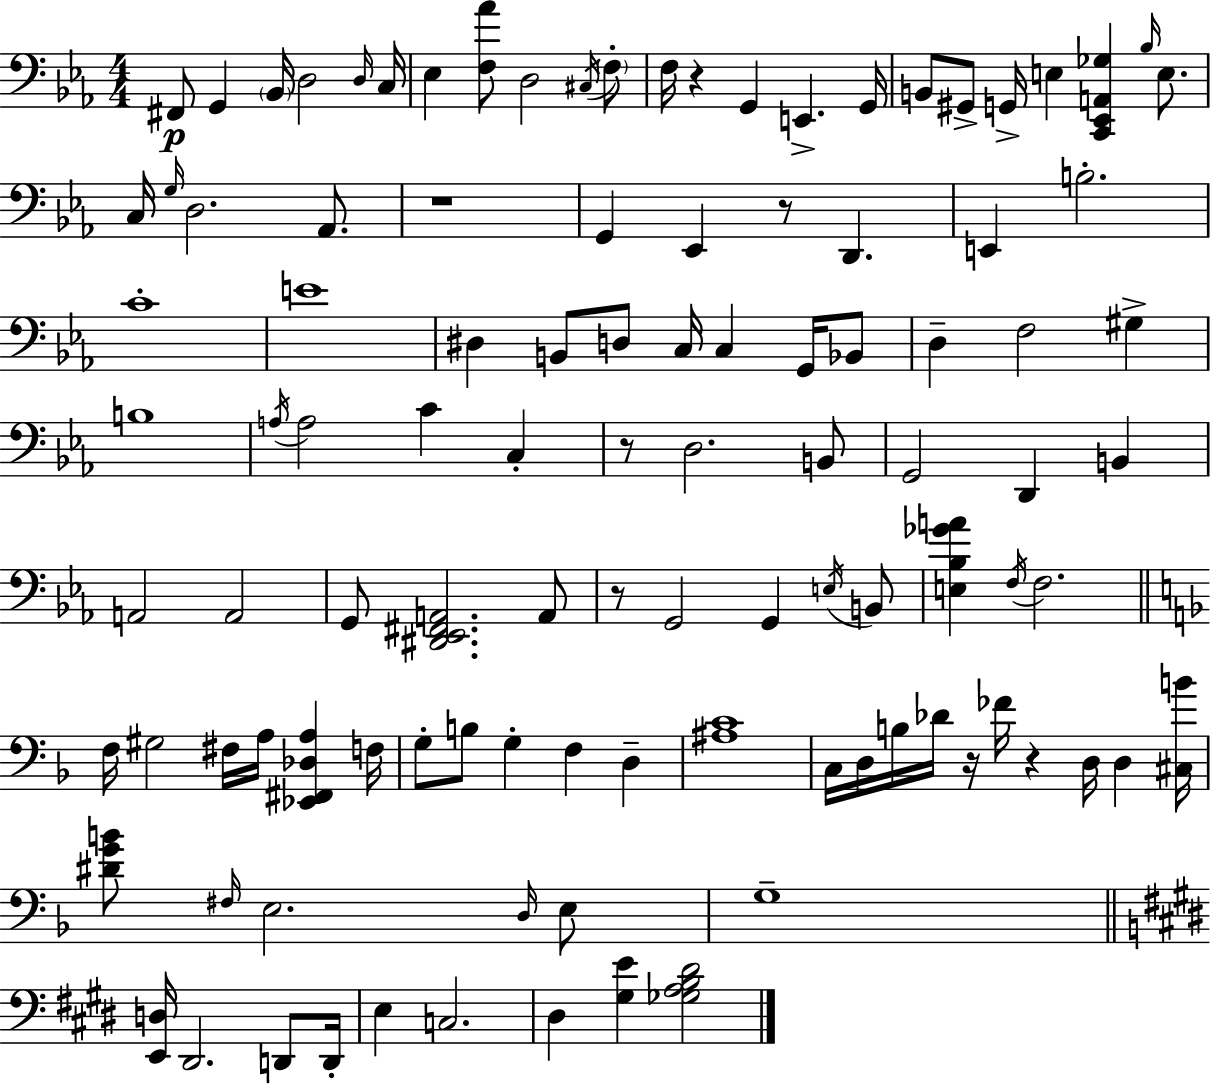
{
  \clef bass
  \numericTimeSignature
  \time 4/4
  \key c \minor
  fis,8\p g,4 \parenthesize bes,16 d2 \grace { d16 } c16 | ees4 <f aes'>8 d2 \acciaccatura { cis16 } \parenthesize f8-. | f16 r4 g,4 e,4.-> g,16 | b,8 gis,8-> g,16-> e4 <c, ees, a, ges>4 \grace { bes16 } e8. | \break c16 \grace { g16 } d2. aes,8. | r1 | g,4 ees,4 r8 d,4. | e,4 b2.-. | \break c'1-. | e'1 | dis4 b,8 d8 c16 c4 g,16 bes,8 | d4-- f2 gis4-> | \break b1 | \acciaccatura { a16 } a2 c'4 c4-. | r8 d2. b,8 | g,2 d,4 b,4 | \break a,2 a,2 | g,8 <dis, ees, fis, a,>2. a,8 | r8 g,2 g,4 \acciaccatura { e16 } b,8 | <e bes ges' a'>4 \acciaccatura { f16 } f2. | \break \bar "||" \break \key f \major f16 gis2 fis16 a16 <ees, fis, des a>4 f16 | g8-. b8 g4-. f4 d4-- | <ais c'>1 | c16 d16 b16 des'16 r16 fes'16 r4 d16 d4 <cis b'>16 | \break <dis' g' b'>8 \grace { fis16 } e2. \grace { d16 } e8 | g1-- | \bar "||" \break \key e \major <e, d>16 dis,2. d,8 d,16-. | e4 c2. | dis4 <gis e'>4 <ges a b dis'>2 | \bar "|."
}